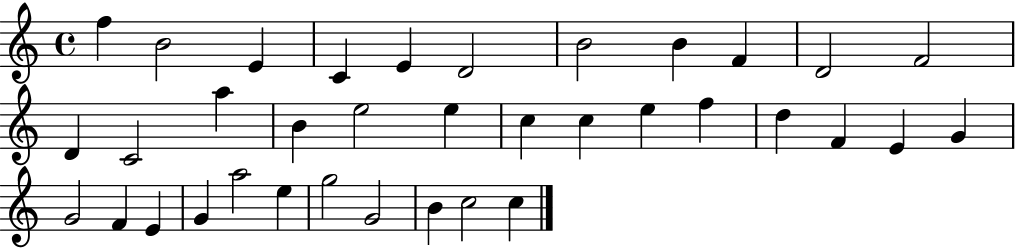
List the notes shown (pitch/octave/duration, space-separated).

F5/q B4/h E4/q C4/q E4/q D4/h B4/h B4/q F4/q D4/h F4/h D4/q C4/h A5/q B4/q E5/h E5/q C5/q C5/q E5/q F5/q D5/q F4/q E4/q G4/q G4/h F4/q E4/q G4/q A5/h E5/q G5/h G4/h B4/q C5/h C5/q